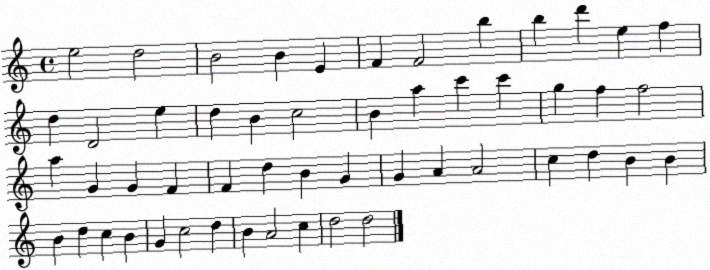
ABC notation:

X:1
T:
M:C
L:1/8
K:C
e4 d4 | B4 B2 E2 | F2 F4 b2 | b2 d'2 e2 f2 |
d2 D4 e2 | d2 B2 c4 | B2 a2 c'2 c'2 | g2 f2 f4 |
a2 G2 G2 F2 | F2 d2 B2 G2 | G2 A2 A4 | c2 d2 B2 B2 |
B2 d2 c2 B2 | G2 c4 d2 | B2 A4 c2 | d4 d4 |]